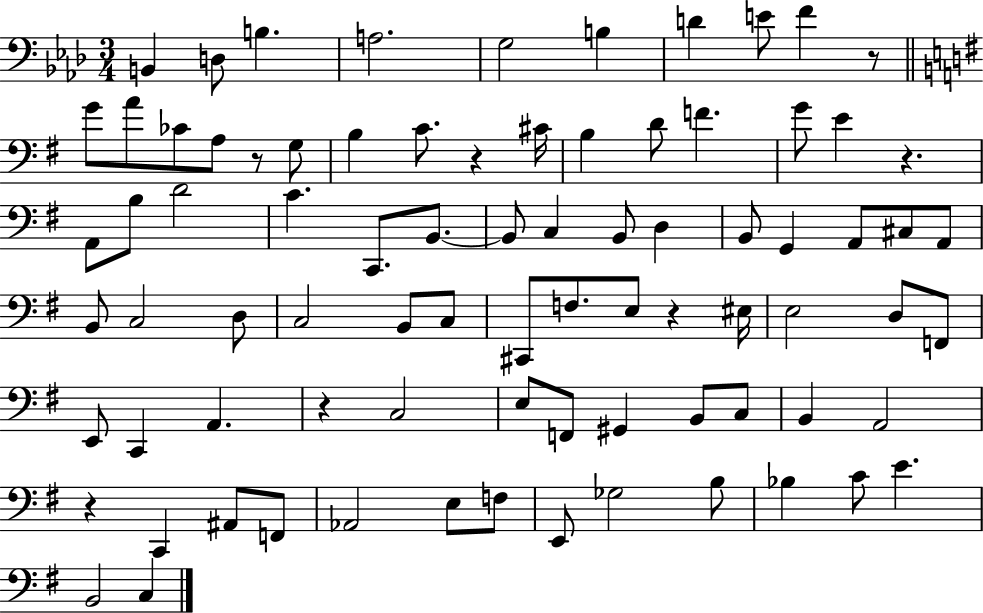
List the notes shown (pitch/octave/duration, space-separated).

B2/q D3/e B3/q. A3/h. G3/h B3/q D4/q E4/e F4/q R/e G4/e A4/e Cb4/e A3/e R/e G3/e B3/q C4/e. R/q C#4/s B3/q D4/e F4/q. G4/e E4/q R/q. A2/e B3/e D4/h C4/q. C2/e. B2/e. B2/e C3/q B2/e D3/q B2/e G2/q A2/e C#3/e A2/e B2/e C3/h D3/e C3/h B2/e C3/e C#2/e F3/e. E3/e R/q E#3/s E3/h D3/e F2/e E2/e C2/q A2/q. R/q C3/h E3/e F2/e G#2/q B2/e C3/e B2/q A2/h R/q C2/q A#2/e F2/e Ab2/h E3/e F3/e E2/e Gb3/h B3/e Bb3/q C4/e E4/q. B2/h C3/q